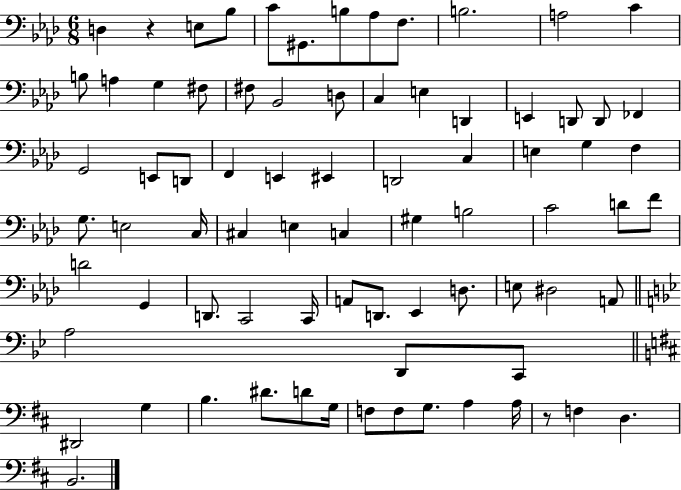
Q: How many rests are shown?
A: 2